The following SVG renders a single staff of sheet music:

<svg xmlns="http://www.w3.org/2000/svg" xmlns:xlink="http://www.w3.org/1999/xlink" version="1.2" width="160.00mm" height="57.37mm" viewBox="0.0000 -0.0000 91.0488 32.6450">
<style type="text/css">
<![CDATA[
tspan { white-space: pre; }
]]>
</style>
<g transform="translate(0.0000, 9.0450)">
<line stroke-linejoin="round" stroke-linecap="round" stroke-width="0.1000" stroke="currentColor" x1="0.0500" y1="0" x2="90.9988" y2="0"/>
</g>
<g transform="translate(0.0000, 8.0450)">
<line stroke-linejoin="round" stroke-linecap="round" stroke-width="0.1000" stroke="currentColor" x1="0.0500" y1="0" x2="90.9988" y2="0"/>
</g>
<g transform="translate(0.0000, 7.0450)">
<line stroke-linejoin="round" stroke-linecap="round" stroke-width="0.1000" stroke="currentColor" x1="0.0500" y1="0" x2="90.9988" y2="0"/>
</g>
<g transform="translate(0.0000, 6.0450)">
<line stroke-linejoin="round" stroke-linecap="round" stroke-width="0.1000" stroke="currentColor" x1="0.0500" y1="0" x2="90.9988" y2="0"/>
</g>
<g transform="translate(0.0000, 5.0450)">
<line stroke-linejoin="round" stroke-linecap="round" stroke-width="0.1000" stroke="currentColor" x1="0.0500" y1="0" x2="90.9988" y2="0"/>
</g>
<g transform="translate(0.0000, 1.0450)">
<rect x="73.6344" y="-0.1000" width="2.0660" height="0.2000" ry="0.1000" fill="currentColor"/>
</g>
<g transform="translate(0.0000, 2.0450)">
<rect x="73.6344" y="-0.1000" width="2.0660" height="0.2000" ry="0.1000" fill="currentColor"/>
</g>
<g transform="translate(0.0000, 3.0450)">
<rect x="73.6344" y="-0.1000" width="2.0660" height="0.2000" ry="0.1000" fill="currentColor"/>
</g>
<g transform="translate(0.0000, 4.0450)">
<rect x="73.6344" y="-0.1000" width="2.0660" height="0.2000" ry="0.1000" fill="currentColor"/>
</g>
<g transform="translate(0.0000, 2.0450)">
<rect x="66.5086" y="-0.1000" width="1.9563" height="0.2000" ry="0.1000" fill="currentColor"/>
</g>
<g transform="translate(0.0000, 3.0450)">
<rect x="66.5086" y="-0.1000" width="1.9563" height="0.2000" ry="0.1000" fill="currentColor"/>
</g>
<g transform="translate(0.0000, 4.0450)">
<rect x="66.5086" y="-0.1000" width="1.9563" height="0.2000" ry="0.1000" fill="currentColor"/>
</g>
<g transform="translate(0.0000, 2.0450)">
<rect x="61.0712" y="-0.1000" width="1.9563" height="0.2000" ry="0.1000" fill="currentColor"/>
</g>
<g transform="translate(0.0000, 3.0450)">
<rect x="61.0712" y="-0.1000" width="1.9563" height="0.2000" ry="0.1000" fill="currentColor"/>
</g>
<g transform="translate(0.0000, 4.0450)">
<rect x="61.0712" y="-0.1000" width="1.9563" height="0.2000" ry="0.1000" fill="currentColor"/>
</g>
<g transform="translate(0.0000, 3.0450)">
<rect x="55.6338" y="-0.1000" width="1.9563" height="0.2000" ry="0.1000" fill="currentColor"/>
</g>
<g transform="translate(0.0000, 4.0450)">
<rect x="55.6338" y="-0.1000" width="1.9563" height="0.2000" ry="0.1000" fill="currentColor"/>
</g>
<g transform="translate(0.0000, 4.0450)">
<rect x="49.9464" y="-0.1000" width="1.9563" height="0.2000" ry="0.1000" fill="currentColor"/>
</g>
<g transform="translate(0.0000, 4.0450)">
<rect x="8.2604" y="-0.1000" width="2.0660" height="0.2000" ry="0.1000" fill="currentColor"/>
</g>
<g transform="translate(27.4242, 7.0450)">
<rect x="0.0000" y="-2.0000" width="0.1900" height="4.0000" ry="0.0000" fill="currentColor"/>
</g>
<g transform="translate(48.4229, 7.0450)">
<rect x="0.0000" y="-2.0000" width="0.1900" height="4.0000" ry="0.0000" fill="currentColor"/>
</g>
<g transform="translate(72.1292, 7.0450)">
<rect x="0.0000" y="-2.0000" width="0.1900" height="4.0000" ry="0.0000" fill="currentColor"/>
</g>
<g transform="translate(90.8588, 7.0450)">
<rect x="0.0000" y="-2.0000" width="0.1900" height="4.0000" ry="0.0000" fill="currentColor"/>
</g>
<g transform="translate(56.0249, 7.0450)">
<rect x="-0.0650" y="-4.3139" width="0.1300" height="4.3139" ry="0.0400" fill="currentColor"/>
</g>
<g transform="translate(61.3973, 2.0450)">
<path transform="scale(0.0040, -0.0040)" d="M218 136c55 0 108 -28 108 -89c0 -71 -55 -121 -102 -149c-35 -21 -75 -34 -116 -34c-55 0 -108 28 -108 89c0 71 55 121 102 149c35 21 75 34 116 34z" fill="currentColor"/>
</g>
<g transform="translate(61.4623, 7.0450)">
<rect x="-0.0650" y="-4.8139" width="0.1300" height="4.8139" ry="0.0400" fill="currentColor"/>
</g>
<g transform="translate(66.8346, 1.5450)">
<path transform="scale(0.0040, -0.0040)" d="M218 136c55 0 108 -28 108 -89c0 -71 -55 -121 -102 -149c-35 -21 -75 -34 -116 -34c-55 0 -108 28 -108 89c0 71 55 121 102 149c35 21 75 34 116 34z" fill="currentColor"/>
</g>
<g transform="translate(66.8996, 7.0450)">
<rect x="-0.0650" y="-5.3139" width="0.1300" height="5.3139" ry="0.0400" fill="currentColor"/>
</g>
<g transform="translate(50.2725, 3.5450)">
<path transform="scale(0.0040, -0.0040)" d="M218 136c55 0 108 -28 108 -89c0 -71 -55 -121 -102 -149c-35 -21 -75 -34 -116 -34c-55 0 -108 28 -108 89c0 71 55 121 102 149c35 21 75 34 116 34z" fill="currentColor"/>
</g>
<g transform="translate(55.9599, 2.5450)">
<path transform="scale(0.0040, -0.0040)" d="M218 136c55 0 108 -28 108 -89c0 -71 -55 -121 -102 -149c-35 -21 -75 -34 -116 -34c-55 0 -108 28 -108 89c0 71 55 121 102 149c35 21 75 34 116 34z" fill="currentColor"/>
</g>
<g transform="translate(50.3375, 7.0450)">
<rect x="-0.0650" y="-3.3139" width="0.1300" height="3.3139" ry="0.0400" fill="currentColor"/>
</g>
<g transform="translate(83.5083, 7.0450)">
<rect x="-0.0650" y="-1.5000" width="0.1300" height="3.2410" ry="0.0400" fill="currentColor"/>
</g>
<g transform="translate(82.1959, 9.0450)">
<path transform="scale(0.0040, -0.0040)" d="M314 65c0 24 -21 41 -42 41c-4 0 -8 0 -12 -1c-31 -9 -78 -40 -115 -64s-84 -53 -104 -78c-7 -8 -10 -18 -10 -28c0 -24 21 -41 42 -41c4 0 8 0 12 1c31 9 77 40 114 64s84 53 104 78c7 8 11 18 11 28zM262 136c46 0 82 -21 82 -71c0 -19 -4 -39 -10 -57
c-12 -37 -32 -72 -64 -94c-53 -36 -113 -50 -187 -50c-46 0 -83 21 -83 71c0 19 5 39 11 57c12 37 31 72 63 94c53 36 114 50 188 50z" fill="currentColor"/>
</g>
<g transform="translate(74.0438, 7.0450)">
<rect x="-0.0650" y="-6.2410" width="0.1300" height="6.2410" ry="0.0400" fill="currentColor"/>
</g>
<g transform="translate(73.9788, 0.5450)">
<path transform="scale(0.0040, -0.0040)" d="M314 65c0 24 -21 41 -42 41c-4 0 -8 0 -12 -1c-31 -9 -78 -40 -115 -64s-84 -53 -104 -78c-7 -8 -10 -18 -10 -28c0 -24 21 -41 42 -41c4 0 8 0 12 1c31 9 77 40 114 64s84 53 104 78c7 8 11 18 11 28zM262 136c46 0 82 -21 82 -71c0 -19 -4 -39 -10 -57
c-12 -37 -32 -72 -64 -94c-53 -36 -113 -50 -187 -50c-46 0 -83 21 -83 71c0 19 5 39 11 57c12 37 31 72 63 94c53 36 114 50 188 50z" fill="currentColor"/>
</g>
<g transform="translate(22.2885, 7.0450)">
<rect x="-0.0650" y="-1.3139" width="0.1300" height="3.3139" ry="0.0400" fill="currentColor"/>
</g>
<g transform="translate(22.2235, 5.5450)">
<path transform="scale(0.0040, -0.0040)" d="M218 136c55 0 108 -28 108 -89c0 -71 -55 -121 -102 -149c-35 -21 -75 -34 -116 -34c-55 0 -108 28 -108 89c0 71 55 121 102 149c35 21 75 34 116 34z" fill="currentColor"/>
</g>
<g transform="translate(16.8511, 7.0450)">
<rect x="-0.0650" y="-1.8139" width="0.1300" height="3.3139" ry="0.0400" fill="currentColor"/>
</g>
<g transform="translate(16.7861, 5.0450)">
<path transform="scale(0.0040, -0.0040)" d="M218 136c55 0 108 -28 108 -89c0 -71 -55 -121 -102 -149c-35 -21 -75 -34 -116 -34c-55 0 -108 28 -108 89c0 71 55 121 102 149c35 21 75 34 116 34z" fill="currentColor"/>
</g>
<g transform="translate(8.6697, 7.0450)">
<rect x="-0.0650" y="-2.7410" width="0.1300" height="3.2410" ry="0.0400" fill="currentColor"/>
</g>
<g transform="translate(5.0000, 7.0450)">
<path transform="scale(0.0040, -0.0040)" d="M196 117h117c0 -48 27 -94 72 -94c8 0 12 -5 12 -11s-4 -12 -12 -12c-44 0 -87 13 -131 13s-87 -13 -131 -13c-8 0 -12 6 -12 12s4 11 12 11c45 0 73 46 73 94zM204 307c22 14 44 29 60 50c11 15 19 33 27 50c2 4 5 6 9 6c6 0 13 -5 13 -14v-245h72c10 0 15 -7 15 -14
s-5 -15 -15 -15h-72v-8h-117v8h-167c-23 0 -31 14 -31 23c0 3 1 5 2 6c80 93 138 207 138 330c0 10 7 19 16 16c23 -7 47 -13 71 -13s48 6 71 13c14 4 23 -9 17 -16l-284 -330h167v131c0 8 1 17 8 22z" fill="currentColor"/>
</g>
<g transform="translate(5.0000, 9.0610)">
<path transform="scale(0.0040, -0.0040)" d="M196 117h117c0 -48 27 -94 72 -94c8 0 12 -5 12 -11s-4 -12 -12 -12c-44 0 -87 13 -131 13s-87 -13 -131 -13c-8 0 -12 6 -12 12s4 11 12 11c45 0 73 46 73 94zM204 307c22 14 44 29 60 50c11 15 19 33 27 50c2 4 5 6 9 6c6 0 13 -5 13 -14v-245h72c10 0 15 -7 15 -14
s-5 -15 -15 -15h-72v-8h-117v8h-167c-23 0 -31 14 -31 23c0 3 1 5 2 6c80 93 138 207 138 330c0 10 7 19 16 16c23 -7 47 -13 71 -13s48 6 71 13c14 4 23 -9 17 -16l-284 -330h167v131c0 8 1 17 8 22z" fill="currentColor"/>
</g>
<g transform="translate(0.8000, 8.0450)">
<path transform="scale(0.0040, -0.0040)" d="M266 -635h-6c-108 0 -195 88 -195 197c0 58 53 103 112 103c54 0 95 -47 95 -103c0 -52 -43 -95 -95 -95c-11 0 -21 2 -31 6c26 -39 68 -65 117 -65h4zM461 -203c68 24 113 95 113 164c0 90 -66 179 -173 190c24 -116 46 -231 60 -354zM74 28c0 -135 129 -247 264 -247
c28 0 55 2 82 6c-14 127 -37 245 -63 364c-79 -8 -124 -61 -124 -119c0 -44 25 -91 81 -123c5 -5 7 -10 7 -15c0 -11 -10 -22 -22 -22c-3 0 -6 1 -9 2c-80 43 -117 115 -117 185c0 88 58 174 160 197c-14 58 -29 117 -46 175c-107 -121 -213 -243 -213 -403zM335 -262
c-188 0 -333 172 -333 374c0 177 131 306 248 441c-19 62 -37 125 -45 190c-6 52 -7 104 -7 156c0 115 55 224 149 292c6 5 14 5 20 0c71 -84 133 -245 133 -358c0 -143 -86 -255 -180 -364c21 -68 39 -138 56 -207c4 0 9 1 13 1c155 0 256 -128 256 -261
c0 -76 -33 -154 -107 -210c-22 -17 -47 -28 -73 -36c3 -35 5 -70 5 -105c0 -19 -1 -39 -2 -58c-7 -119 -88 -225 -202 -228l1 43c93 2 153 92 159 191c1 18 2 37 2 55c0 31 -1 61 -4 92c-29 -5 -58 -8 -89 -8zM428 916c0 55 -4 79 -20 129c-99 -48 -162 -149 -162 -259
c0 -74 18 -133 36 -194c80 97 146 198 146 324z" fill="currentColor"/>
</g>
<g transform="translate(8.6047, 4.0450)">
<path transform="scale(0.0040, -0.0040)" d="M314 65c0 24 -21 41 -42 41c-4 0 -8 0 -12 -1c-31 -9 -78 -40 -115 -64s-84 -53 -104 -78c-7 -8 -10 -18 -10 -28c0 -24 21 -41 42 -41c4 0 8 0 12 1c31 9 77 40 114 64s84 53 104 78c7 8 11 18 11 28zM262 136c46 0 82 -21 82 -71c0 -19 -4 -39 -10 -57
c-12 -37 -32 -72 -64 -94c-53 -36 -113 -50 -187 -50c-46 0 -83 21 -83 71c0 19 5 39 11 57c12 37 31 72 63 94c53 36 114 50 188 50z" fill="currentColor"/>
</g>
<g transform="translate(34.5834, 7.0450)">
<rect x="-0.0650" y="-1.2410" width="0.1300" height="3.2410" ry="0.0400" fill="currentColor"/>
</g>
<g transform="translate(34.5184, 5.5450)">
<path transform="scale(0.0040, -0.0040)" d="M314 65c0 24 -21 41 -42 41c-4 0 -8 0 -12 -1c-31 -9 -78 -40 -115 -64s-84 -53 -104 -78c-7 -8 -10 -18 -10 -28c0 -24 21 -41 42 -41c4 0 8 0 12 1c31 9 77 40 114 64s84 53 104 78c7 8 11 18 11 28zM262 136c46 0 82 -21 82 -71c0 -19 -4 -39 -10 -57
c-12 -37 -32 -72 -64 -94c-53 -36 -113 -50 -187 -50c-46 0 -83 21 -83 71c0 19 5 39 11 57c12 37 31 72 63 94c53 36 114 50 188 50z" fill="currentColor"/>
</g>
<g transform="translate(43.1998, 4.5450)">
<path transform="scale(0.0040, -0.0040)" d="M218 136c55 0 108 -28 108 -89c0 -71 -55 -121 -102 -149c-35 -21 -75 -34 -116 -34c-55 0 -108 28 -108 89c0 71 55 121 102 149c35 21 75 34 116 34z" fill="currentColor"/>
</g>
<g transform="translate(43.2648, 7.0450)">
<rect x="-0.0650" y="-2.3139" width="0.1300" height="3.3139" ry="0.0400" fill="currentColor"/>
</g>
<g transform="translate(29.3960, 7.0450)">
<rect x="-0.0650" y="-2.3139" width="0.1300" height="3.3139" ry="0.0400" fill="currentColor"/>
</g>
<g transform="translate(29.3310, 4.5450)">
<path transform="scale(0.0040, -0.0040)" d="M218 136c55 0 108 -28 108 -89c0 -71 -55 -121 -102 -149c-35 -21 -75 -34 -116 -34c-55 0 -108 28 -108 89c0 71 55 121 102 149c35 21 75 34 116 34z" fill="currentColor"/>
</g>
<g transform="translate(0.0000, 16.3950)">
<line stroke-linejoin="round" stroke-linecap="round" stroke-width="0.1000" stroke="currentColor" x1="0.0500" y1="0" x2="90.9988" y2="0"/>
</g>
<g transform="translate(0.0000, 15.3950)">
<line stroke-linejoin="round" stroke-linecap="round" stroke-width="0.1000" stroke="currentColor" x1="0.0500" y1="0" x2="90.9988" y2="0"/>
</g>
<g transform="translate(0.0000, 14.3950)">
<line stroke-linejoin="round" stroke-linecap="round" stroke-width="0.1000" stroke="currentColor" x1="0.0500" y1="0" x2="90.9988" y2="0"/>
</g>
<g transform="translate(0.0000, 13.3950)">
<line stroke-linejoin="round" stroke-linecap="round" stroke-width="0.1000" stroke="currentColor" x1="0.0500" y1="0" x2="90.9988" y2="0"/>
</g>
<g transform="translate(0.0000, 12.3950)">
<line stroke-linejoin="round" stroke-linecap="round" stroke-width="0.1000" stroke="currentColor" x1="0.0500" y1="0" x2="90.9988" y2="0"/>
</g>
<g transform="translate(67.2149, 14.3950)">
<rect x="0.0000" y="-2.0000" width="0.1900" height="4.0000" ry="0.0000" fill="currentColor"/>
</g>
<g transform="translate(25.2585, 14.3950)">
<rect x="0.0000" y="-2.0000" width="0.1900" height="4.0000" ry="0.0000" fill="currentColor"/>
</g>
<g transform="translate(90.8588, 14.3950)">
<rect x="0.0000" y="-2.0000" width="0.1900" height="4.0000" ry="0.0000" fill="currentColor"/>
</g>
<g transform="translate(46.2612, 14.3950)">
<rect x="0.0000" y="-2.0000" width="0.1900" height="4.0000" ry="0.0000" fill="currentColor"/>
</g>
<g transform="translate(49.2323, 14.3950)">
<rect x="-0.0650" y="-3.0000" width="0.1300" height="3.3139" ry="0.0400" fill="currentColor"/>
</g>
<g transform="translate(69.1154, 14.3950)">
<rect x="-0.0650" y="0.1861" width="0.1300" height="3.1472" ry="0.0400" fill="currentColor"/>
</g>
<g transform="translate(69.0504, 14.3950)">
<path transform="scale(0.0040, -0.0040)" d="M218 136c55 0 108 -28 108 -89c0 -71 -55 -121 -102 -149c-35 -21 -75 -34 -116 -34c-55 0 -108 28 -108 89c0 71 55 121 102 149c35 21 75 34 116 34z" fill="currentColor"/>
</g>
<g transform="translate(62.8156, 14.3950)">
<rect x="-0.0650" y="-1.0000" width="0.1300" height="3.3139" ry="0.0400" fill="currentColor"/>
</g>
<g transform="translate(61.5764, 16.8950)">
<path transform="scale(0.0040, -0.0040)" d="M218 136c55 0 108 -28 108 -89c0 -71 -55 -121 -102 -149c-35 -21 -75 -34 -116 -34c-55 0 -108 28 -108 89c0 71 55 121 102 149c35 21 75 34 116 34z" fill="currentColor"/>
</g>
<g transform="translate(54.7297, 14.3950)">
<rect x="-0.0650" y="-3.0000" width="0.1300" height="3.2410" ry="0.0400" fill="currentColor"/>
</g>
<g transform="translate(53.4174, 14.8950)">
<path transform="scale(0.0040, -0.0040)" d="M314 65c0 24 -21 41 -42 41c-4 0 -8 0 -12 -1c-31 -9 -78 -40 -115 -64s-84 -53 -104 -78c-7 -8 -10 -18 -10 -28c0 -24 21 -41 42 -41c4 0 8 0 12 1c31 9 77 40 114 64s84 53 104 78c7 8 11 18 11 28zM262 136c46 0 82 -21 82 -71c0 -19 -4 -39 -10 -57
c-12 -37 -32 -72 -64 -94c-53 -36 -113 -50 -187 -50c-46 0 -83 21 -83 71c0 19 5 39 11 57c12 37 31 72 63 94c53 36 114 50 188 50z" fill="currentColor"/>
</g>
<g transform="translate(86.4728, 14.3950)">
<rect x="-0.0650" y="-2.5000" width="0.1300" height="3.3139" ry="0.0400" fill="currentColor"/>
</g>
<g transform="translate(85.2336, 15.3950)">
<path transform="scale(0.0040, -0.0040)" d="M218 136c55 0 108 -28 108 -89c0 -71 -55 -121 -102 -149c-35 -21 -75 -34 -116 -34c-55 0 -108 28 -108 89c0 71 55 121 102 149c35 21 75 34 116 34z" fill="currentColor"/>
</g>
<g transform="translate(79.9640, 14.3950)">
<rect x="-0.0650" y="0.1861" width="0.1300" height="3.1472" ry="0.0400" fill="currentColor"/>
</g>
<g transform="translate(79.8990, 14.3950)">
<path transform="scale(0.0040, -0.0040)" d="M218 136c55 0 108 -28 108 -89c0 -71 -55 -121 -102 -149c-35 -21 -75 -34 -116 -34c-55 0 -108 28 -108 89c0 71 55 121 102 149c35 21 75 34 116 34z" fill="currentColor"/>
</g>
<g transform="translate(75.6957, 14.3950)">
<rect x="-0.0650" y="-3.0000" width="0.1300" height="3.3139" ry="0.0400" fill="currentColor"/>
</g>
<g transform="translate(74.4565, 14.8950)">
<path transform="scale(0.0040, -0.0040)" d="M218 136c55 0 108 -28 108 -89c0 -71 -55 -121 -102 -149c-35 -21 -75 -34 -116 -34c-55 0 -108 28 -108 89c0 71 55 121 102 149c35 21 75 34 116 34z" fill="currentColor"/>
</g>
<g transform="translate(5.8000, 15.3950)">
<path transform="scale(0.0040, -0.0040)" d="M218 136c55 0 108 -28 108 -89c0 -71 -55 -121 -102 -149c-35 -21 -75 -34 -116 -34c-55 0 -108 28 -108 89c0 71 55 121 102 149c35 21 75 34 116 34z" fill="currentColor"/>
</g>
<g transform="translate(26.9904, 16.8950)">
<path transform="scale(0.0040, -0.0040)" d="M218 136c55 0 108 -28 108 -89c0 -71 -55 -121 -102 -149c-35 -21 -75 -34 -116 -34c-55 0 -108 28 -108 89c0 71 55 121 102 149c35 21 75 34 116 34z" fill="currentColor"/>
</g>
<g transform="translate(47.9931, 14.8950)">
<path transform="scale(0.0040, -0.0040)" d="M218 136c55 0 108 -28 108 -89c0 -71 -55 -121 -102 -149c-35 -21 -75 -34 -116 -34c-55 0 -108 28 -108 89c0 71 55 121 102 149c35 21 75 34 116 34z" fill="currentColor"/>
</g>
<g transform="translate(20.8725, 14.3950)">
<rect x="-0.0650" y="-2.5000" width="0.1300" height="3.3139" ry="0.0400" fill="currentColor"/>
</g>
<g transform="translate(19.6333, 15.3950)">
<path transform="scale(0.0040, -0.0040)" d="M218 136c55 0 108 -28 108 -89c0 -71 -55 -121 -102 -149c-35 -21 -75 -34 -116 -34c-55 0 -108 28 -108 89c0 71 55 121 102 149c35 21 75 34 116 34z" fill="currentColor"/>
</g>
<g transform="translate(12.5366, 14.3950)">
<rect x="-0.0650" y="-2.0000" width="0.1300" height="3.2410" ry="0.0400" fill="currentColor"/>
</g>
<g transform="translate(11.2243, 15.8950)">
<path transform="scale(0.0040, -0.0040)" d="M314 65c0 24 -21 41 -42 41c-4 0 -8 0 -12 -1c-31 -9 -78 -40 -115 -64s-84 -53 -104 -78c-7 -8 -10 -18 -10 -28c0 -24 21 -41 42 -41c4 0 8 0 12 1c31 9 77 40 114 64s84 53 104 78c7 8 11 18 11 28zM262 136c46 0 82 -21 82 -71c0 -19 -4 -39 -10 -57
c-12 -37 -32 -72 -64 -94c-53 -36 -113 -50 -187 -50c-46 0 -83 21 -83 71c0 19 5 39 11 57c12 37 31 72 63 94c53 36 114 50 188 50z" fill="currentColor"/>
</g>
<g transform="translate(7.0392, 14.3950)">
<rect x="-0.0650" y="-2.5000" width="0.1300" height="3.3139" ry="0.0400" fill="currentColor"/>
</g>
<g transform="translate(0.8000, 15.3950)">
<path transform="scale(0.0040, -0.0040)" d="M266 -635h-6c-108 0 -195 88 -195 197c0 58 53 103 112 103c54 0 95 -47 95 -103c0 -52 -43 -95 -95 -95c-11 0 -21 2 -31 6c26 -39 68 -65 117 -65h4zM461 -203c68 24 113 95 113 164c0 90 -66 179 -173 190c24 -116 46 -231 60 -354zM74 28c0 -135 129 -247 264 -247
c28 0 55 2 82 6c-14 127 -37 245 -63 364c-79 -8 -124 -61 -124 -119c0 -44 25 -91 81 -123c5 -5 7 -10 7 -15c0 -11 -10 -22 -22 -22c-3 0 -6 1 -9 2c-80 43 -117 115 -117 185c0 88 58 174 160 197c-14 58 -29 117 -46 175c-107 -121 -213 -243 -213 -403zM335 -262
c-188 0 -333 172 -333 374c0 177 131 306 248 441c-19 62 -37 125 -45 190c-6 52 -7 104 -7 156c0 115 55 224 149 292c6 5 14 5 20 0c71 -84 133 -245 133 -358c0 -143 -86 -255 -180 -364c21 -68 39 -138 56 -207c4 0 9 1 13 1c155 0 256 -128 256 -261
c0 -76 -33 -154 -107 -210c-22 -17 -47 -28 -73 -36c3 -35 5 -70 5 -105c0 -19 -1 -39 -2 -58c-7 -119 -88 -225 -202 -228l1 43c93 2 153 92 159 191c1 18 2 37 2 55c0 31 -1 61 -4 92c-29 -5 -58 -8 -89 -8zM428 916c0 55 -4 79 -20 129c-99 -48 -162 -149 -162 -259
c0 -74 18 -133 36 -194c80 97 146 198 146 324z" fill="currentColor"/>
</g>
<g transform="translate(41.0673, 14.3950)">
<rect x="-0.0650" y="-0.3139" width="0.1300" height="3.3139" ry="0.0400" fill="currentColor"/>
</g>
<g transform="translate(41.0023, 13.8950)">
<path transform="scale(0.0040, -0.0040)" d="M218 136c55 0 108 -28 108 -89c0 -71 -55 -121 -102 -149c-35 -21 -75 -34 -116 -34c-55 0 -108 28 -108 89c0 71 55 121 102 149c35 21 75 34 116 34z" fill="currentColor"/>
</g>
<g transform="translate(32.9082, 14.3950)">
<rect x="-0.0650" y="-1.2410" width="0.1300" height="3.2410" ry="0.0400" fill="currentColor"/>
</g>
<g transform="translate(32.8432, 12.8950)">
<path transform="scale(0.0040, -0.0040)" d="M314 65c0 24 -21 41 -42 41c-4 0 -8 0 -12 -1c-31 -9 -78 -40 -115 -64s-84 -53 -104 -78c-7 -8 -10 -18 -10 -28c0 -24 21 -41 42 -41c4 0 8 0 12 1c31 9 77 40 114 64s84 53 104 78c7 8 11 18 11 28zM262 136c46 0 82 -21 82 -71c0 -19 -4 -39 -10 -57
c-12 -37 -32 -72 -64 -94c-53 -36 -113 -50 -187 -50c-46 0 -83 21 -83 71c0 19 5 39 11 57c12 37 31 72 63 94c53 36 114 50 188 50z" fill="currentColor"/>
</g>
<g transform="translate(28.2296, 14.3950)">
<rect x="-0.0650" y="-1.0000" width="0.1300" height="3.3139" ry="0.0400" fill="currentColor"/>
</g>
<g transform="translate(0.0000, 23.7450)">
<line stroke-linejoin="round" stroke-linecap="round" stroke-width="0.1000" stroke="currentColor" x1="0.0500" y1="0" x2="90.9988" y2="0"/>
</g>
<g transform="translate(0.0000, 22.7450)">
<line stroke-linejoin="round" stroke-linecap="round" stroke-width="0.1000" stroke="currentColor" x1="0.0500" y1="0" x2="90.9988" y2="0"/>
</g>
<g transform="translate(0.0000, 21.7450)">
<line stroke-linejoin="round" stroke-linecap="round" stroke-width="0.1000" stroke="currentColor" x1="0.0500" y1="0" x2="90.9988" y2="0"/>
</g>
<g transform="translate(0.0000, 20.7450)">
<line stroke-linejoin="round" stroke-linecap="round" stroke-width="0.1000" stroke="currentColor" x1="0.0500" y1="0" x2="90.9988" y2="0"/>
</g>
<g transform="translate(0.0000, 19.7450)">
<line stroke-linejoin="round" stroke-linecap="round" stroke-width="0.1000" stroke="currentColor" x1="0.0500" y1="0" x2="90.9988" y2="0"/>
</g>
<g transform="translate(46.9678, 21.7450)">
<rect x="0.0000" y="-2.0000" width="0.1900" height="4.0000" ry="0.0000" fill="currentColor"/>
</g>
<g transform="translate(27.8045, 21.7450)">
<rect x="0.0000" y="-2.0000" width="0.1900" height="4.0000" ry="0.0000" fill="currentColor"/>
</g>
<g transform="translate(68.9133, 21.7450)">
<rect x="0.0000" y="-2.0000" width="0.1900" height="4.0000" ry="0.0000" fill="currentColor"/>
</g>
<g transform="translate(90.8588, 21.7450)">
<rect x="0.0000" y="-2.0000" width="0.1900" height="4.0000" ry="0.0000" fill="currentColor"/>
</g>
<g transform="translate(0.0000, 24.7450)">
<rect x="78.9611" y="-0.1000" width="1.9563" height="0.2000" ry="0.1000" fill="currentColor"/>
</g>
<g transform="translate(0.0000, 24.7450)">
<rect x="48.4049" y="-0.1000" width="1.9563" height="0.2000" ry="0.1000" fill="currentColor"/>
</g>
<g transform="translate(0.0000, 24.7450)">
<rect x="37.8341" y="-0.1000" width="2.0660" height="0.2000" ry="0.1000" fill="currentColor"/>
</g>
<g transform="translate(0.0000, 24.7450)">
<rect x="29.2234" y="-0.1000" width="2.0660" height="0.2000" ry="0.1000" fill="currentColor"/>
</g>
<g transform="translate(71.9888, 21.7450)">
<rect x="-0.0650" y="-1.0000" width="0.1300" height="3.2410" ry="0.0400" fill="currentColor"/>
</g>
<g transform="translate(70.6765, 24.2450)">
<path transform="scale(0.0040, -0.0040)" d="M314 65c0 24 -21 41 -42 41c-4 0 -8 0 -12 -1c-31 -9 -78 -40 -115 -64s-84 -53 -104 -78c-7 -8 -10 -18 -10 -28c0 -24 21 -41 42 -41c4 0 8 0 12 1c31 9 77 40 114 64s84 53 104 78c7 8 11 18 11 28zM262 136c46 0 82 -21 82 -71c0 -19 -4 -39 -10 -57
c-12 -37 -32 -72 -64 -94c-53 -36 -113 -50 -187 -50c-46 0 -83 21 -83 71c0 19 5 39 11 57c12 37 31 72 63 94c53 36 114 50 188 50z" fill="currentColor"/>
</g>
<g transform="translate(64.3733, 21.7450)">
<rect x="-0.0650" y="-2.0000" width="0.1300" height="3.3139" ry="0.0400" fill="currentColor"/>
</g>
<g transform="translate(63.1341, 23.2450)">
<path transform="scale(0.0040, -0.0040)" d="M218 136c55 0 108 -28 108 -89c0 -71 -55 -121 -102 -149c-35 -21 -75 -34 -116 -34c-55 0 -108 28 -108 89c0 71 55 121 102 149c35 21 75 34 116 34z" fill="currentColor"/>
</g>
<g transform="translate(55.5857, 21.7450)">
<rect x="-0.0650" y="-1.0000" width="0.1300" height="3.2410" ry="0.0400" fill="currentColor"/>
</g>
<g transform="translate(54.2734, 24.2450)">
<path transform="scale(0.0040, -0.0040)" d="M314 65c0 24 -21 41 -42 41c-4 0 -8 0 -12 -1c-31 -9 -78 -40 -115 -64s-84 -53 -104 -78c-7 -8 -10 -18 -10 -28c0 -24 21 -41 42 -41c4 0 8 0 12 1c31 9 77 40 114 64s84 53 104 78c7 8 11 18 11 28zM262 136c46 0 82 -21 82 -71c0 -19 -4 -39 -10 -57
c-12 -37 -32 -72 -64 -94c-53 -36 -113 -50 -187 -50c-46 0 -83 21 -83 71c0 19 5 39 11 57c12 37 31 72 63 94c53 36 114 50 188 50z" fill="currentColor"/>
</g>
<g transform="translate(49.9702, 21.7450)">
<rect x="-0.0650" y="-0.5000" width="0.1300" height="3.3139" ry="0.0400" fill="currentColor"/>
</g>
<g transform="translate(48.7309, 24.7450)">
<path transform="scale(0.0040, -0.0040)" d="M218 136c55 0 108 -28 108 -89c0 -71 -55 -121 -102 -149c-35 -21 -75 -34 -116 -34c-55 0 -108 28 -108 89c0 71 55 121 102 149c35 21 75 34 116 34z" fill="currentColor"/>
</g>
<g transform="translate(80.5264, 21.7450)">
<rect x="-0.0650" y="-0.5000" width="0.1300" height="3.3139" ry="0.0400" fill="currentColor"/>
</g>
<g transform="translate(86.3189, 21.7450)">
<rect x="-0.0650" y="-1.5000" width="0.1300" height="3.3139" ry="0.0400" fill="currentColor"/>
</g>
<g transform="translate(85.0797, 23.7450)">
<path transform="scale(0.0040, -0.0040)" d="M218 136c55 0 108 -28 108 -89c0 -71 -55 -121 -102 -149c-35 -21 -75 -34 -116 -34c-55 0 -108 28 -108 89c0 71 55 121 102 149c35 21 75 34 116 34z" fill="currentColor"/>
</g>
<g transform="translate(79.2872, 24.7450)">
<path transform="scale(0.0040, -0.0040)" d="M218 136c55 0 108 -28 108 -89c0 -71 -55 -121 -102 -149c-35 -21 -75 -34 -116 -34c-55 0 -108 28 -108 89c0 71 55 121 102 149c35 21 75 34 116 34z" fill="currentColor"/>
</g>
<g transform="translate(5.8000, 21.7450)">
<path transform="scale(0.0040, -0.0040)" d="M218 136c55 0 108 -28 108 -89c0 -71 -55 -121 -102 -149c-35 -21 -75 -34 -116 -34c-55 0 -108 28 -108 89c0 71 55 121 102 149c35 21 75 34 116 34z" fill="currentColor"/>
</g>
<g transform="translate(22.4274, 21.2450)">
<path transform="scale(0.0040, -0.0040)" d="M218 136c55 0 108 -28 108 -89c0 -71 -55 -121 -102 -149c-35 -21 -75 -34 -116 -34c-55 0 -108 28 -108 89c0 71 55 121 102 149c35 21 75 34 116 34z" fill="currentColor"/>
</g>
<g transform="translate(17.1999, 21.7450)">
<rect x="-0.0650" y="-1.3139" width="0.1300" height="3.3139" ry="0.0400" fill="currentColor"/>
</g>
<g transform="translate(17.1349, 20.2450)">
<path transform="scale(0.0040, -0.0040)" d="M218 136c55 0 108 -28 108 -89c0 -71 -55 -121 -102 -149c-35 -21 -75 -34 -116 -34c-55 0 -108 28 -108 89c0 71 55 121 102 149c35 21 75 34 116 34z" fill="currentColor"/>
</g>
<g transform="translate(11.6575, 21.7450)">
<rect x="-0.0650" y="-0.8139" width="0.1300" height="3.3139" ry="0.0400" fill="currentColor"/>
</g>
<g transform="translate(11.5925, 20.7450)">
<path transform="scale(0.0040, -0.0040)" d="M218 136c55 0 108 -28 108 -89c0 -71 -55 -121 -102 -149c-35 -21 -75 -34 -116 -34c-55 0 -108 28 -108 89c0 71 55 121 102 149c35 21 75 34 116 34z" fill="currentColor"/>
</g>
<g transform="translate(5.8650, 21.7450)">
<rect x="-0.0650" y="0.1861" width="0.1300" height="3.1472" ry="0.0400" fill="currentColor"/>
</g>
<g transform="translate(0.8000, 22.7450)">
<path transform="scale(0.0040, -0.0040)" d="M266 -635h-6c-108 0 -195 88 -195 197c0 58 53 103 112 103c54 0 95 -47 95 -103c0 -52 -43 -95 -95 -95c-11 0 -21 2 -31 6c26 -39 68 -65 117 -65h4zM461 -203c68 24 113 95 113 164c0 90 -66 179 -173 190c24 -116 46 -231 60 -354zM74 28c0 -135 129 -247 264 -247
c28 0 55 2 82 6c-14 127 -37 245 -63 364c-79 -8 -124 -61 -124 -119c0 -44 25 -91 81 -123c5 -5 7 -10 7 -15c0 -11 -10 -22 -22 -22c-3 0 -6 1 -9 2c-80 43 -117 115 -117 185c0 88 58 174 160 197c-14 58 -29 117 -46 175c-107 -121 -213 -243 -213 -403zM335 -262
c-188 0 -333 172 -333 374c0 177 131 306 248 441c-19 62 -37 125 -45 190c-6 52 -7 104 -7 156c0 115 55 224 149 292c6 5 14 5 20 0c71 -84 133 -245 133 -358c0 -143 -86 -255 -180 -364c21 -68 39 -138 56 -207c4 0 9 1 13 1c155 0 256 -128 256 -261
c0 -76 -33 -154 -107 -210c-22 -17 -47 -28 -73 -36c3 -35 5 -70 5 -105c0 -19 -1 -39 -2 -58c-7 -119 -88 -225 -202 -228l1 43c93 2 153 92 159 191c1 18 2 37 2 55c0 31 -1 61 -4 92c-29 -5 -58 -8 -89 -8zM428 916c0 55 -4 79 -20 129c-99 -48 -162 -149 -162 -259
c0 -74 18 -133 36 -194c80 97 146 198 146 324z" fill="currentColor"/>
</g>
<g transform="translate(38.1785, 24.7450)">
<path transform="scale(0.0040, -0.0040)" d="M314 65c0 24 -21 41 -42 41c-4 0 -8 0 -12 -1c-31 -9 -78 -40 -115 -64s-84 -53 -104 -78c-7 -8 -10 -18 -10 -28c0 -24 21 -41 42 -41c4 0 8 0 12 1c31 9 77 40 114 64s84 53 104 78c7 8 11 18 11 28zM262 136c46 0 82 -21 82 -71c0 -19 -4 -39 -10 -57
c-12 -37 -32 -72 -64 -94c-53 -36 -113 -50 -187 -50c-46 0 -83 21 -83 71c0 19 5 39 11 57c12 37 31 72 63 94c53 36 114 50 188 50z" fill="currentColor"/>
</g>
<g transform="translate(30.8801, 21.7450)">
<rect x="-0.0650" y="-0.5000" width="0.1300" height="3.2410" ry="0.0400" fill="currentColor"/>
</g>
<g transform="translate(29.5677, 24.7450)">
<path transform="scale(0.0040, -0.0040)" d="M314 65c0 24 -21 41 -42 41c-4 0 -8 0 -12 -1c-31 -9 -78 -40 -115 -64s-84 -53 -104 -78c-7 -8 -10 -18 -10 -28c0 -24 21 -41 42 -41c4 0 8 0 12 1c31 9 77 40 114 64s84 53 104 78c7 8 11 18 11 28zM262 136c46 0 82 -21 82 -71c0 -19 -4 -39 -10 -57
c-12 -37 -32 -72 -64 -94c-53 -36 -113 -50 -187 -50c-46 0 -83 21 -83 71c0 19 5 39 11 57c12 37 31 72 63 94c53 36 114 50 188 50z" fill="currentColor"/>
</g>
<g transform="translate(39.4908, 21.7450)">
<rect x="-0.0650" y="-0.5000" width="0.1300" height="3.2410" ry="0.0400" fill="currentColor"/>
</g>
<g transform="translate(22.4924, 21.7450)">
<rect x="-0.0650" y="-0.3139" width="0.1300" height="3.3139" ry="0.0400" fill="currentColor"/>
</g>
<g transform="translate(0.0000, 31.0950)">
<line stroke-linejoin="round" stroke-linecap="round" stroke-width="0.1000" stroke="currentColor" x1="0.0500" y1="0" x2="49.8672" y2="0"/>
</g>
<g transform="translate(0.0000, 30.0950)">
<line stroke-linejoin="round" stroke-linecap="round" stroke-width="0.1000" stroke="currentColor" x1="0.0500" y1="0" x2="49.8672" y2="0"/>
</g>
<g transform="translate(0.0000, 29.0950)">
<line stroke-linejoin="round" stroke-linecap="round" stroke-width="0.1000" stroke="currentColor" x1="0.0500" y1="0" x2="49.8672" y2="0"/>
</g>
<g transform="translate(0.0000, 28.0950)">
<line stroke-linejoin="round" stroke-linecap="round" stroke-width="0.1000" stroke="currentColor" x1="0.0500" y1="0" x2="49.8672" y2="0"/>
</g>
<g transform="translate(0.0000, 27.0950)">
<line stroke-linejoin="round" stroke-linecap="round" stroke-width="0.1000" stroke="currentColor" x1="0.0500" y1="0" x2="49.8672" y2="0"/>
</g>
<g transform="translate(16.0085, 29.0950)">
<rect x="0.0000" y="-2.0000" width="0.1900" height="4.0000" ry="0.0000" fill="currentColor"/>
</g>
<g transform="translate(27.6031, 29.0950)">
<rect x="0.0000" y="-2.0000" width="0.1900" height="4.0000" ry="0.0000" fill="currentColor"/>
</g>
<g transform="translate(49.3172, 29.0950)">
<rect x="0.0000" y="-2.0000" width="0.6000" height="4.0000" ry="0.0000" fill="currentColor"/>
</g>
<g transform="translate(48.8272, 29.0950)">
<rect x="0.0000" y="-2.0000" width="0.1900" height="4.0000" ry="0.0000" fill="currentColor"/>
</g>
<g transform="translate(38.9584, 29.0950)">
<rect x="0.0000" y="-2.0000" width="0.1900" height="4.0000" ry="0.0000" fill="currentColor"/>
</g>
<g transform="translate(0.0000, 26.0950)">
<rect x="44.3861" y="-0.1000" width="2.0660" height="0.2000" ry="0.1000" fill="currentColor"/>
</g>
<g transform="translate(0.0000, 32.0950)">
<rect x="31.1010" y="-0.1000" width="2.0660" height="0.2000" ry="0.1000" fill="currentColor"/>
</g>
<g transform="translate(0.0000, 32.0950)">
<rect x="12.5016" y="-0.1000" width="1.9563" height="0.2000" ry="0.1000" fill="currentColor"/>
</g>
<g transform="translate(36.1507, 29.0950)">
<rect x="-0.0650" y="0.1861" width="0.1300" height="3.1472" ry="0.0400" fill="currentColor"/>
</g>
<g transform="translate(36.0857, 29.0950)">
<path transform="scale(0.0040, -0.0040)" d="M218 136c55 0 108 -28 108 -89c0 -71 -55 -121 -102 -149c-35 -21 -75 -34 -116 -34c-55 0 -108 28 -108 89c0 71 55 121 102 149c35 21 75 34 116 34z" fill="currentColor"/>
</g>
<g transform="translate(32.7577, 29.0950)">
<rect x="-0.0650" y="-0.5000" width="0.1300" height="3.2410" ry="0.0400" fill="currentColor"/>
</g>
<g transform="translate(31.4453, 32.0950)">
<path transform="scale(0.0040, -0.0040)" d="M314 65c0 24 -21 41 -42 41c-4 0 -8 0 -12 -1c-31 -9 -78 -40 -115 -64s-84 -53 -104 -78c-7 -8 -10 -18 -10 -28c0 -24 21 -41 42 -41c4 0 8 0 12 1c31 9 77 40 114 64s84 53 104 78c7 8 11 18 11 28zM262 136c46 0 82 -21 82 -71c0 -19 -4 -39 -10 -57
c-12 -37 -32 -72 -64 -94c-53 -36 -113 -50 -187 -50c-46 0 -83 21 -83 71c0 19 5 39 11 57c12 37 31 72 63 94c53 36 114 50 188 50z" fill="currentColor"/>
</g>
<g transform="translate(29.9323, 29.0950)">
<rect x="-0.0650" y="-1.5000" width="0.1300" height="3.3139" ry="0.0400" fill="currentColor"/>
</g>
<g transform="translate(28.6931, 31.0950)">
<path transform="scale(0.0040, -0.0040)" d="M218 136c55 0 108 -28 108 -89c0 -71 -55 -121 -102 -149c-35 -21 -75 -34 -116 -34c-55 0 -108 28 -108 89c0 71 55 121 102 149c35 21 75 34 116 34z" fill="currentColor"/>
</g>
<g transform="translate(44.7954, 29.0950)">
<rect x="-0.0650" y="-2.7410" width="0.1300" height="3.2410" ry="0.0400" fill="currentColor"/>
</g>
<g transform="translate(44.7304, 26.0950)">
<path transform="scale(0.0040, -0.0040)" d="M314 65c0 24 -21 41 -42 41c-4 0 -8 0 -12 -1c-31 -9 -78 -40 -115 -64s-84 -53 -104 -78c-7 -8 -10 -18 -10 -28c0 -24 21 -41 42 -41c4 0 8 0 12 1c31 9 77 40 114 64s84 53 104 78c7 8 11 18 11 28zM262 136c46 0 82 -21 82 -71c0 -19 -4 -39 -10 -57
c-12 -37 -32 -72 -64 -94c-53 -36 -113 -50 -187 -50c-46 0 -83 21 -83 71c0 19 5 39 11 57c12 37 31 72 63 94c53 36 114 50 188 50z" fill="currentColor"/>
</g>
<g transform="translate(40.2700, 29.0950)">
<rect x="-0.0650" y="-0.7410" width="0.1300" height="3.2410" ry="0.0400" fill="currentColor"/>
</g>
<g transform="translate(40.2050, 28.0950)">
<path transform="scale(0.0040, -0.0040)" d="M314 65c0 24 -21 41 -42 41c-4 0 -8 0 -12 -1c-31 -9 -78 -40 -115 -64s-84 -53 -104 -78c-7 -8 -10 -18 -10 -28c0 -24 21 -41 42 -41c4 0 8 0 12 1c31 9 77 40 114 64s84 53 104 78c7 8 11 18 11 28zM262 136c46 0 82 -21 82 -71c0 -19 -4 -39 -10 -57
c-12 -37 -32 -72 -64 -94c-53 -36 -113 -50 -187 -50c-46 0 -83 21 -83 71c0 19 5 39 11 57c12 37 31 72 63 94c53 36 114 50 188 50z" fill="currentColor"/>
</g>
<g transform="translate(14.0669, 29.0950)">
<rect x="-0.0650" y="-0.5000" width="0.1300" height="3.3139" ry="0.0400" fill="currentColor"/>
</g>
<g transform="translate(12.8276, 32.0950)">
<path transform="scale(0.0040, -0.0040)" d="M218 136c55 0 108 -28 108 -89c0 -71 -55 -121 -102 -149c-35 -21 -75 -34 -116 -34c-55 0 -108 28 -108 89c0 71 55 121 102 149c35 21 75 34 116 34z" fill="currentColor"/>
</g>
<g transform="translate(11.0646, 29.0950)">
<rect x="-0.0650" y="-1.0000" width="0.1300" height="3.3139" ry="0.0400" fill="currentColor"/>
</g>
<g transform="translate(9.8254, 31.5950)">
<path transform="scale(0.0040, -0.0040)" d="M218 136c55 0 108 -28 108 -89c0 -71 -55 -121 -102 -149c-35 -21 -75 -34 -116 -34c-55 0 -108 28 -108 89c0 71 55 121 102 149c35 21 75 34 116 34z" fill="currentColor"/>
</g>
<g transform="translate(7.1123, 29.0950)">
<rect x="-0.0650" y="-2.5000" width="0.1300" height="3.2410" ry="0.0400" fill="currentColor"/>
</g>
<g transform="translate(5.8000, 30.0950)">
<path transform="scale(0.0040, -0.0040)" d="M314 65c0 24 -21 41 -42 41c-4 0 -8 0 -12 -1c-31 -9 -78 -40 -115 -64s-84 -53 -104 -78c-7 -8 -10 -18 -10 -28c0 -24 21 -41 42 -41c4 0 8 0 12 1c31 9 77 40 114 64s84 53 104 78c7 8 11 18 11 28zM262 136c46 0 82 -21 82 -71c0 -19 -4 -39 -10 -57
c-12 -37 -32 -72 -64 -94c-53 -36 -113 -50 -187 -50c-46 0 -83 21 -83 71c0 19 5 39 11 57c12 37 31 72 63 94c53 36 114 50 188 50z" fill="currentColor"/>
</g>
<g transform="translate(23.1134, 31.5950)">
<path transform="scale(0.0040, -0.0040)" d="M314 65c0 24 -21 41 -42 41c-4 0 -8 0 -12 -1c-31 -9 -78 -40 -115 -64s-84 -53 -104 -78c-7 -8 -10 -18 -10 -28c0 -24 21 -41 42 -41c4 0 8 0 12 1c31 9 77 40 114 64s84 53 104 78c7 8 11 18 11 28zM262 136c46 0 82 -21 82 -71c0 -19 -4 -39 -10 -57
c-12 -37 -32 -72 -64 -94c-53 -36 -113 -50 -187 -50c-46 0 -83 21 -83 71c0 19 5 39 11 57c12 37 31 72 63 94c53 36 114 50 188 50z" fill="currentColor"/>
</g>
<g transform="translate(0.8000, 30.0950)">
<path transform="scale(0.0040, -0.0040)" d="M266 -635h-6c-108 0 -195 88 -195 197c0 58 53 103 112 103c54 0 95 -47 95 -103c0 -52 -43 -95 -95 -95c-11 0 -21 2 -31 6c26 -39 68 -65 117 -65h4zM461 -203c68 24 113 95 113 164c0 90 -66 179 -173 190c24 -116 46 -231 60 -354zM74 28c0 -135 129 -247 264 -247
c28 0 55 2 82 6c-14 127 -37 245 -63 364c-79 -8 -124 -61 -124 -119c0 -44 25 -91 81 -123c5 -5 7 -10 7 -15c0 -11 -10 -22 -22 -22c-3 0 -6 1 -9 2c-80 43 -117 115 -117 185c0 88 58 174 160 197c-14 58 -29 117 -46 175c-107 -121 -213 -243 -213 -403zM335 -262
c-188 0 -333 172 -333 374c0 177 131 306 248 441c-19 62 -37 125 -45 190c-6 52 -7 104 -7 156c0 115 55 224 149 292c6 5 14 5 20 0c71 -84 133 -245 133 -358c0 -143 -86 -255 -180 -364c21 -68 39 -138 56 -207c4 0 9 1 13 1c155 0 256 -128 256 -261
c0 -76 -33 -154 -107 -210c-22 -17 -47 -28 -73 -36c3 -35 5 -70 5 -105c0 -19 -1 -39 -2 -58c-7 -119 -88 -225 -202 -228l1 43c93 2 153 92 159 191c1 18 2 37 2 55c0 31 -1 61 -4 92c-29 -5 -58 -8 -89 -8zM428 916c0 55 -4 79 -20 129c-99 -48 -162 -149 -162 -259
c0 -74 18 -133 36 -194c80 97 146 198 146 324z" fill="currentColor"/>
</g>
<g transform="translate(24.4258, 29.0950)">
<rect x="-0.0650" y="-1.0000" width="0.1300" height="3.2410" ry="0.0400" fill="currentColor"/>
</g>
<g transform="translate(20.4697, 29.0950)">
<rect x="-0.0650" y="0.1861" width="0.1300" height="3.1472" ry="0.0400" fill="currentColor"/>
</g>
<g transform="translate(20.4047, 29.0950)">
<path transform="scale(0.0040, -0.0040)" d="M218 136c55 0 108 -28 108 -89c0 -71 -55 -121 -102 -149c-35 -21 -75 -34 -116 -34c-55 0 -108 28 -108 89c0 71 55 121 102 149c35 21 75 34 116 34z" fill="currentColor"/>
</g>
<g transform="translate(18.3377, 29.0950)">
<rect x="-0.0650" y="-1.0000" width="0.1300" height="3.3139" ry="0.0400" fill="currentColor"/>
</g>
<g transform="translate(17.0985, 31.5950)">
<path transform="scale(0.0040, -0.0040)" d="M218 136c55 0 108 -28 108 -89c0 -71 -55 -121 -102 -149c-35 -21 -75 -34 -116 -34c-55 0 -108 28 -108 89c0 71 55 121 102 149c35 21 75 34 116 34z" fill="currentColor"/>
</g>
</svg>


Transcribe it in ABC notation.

X:1
T:
M:4/4
L:1/8
K:C
a4 f2 e2 | g2 e4 g2 | b2 d'2 e'2 f'2 | a'4 E4 |
G2 F4 G2 | D2 e4 c2 | A2 A4 D2 | B2 A2 B2 G2 |
B2 d2 e2 c2 | C4 C4 | C2 D4 F2 | D4 C2 E2 |
G4 D2 C2 | D2 B2 D4 | E2 C4 B2 | d4 a4 |]